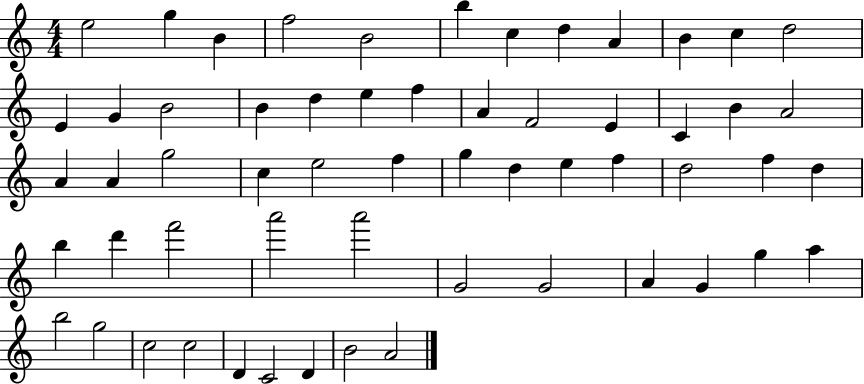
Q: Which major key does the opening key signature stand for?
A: C major